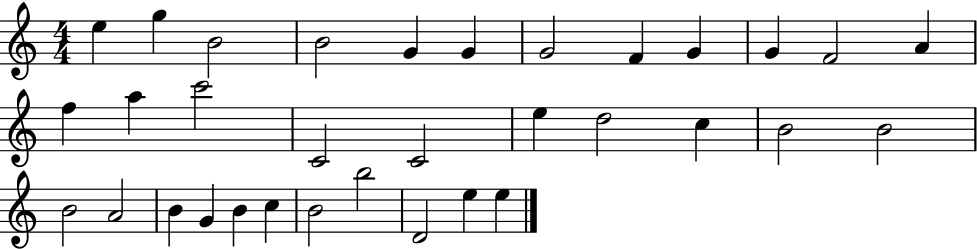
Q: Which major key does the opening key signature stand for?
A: C major